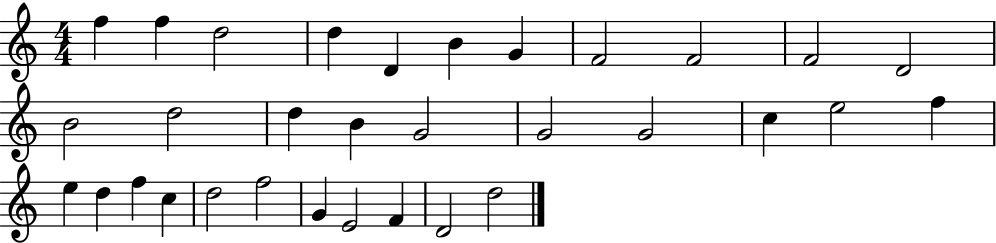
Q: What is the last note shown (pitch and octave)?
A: D5